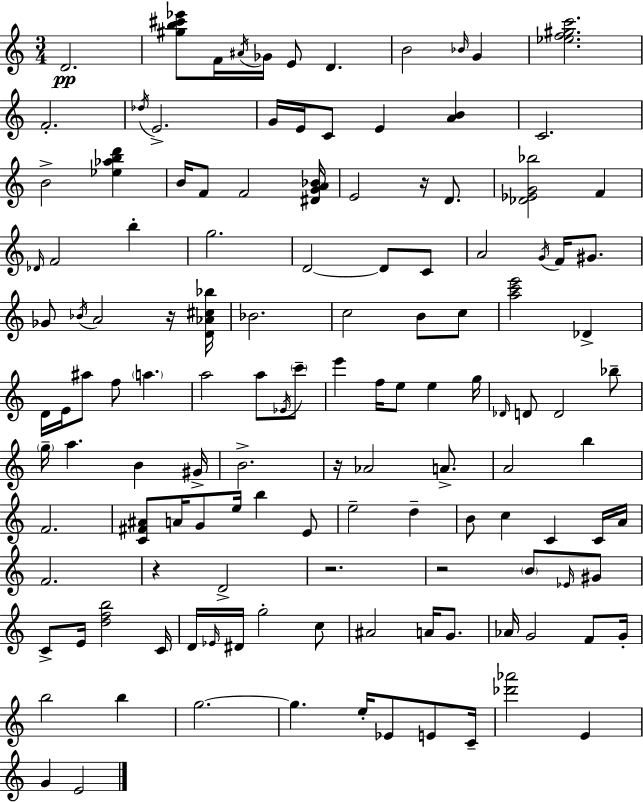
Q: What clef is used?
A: treble